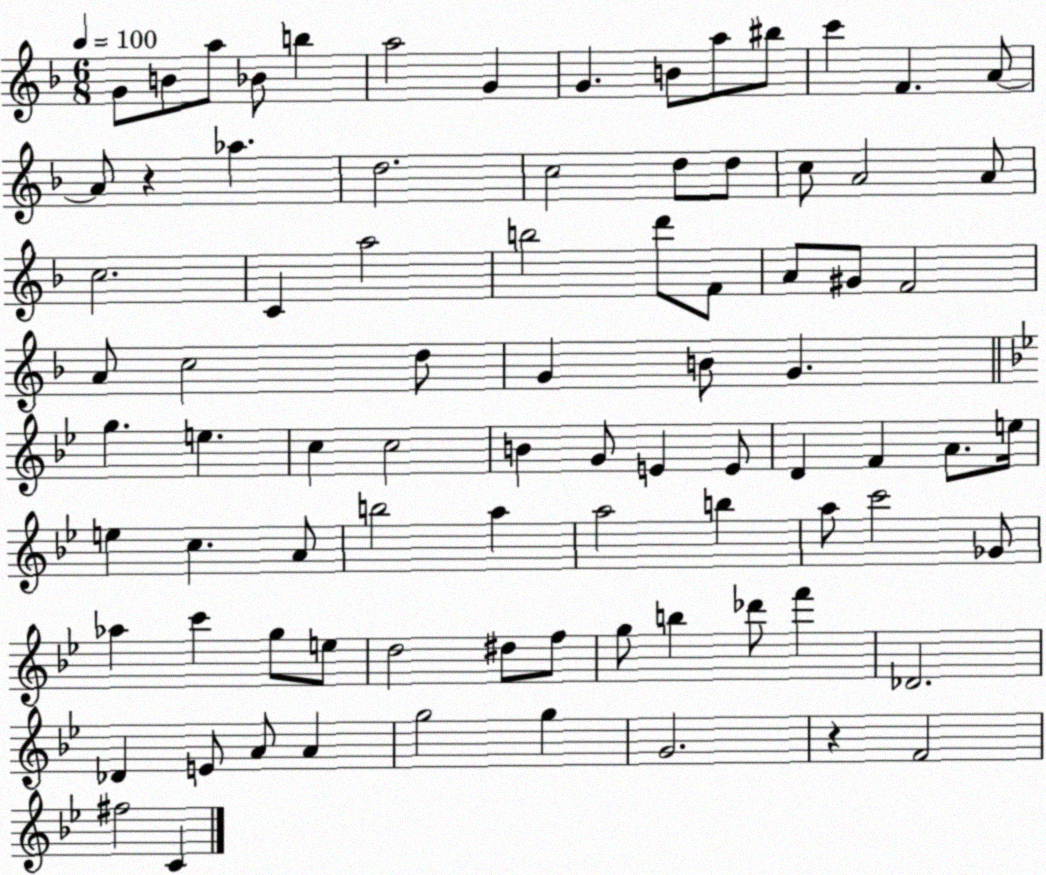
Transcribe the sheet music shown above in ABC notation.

X:1
T:
M:6/8
L:1/8
Q:1/4=100
K:F
G =B a _B =b2 | a4 G2 | G3 =B a ^b | c'2 F3 A- |
A z2 _a3 | d6 | c4 d d | c A4 A |
c6 | C2 a4 | =b4 d' F | A ^G F4 |
A c4 d | G2 =B G3 ||
K:Bb
g3 =e3 | c2 c4 | =B2 G =E2 =E | D2 F2 A3/2 =e/2 |
=e2 c3 A | =b4 a2 | a4 =b2 | a c'4 _G |
_a2 c'2 g =e | d4 ^d f | g =b2 _d' f'2 | _D6 |
_D2 =E A A2 | g4 g2 | G6 | z2 F4 |
^f4 C2 |]